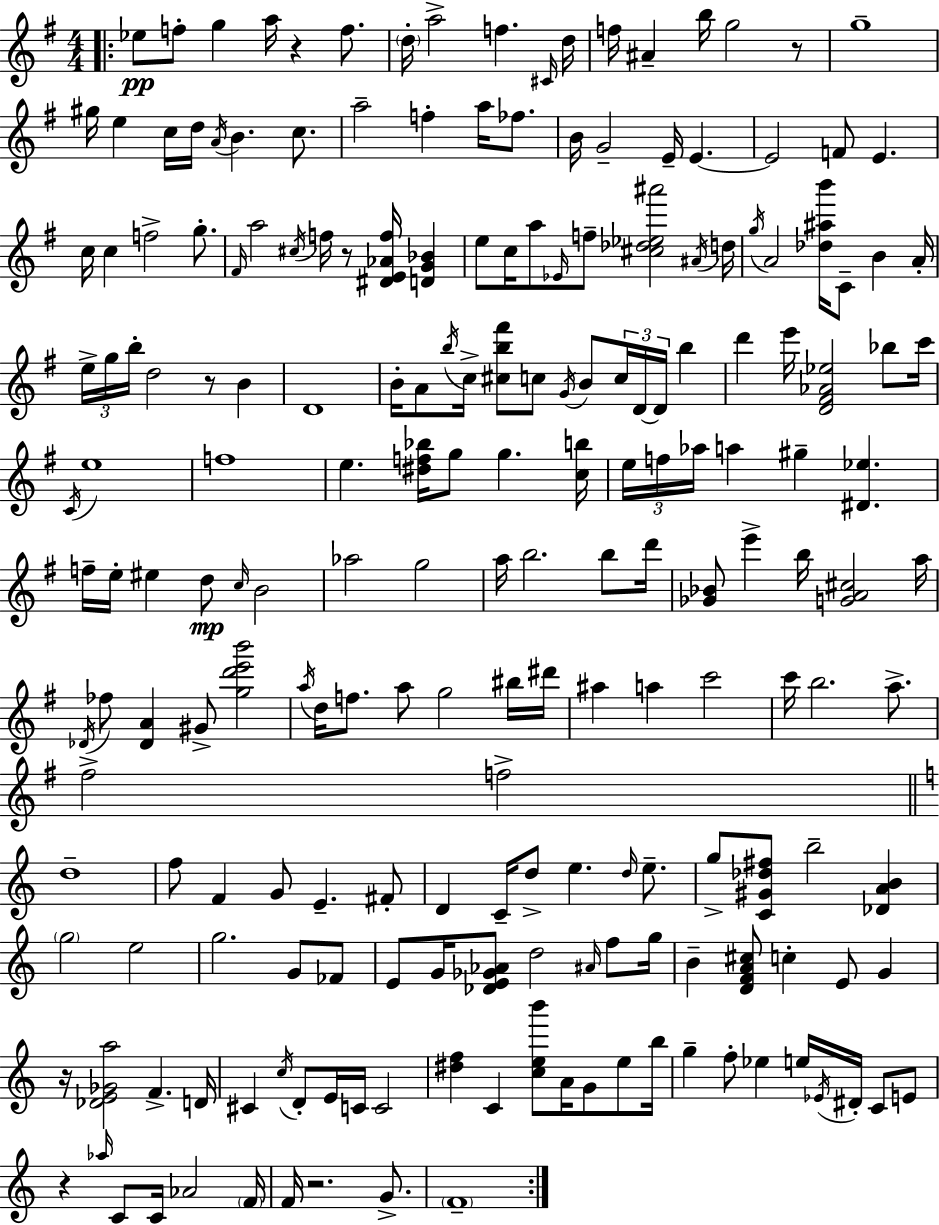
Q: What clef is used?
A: treble